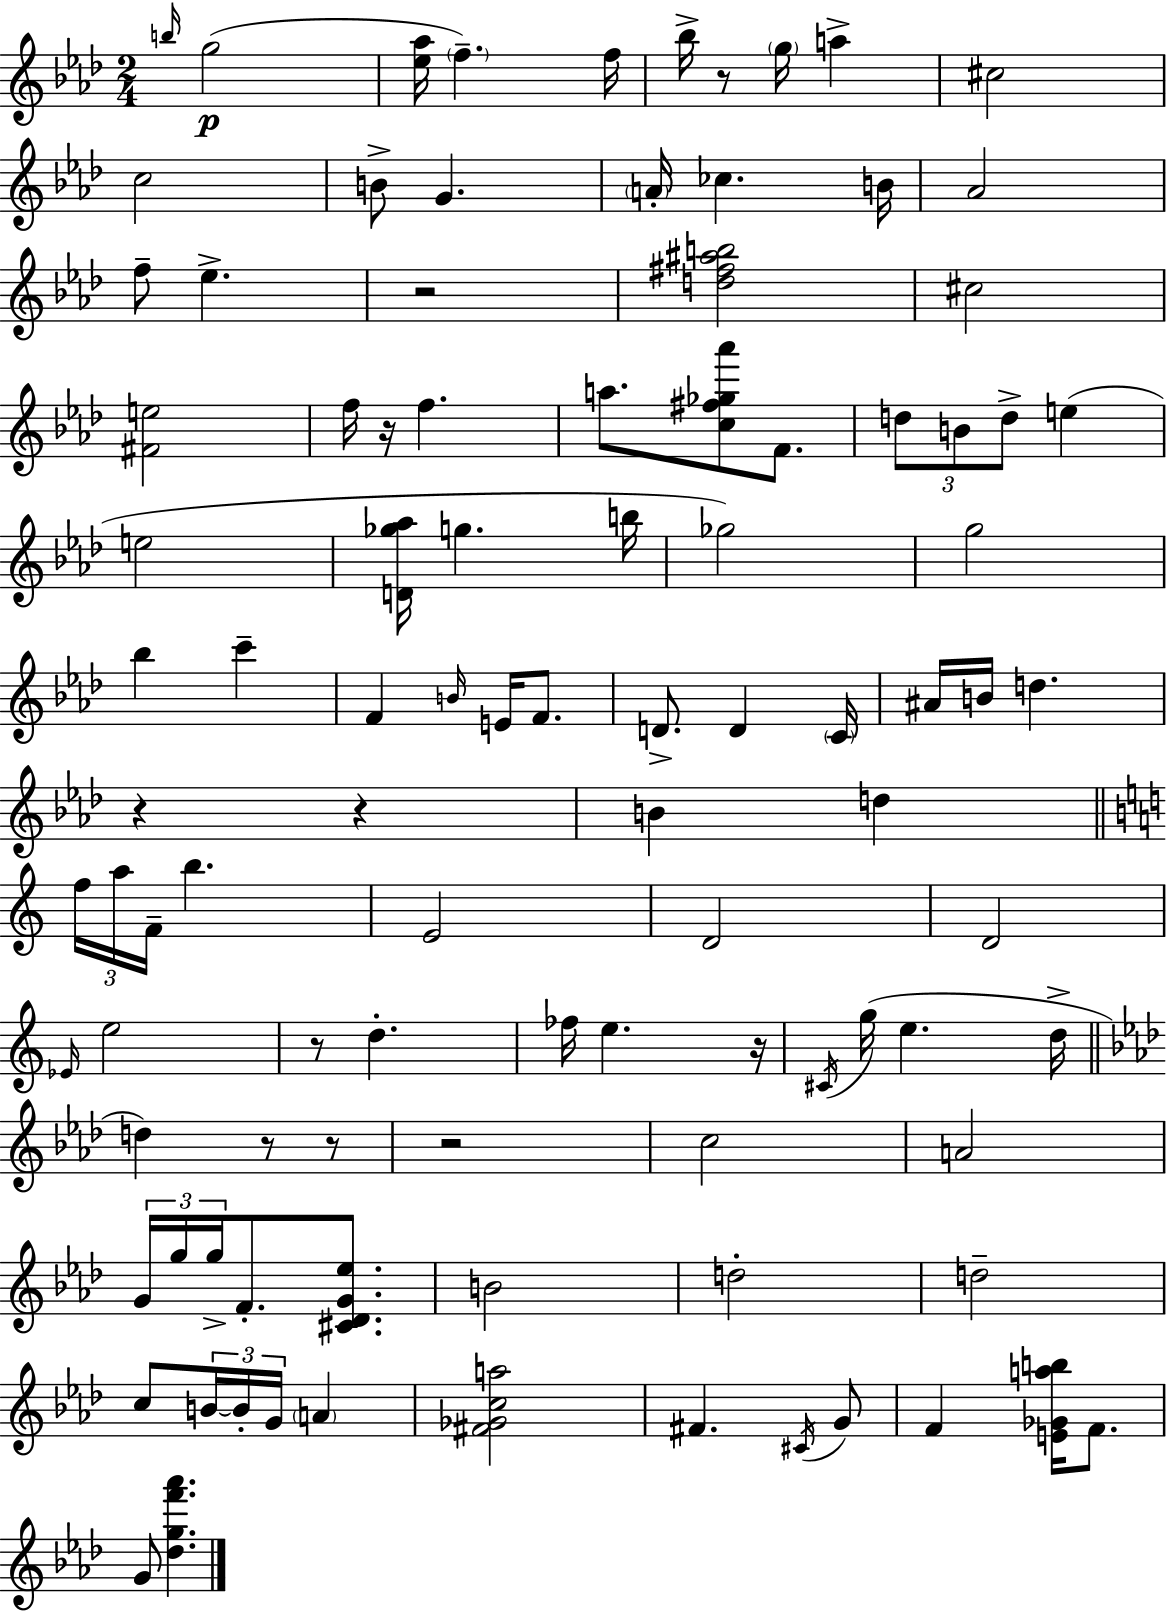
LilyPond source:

{
  \clef treble
  \numericTimeSignature
  \time 2/4
  \key f \minor
  \grace { b''16 }(\p g''2 | <ees'' aes''>16 \parenthesize f''4.--) f''16 | bes''16-> r8 \parenthesize g''16 a''4-> | cis''2 | \break c''2 | b'8-> g'4. | \parenthesize a'16-. ces''4. b'16 | aes'2 | \break f''8-- ees''4.-> | r2 | <d'' fis'' ais'' b''>2 | cis''2 | \break <fis' e''>2 | f''16 r16 f''4. | a''8. <c'' fis'' ges'' aes'''>8 f'8. | \tuplet 3/2 { d''8 b'8 d''8-> } e''4( | \break e''2 | <d' ges'' aes''>16 g''4. b''16 | ges''2) | g''2 | \break bes''4 c'''4-- | f'4 \grace { b'16 } e'16 f'8. | d'8.-> d'4 \parenthesize c'16 | ais'16 b'16 d''4. | \break r4 r4 | b'4 d''4 | \bar "||" \break \key a \minor \tuplet 3/2 { f''16 a''16 f'16-- } b''4. | e'2 | d'2 | d'2 | \break \grace { ees'16 } e''2 | r8 d''4.-. | fes''16 e''4. r16 | \acciaccatura { cis'16 }( g''16 e''4. d''16-> | \break \bar "||" \break \key f \minor d''4) r8 r8 | r2 | c''2 | a'2 | \break \tuplet 3/2 { g'16 g''16 g''16-> } f'8.-. <cis' des' g' ees''>8. | b'2 | d''2-. | d''2-- | \break c''8 \tuplet 3/2 { b'16~ b'16-. g'16 } \parenthesize a'4 | <fis' ges' c'' a''>2 | fis'4. \acciaccatura { cis'16 } g'8 | f'4 <e' ges' a'' b''>16 f'8. | \break g'8 <des'' g'' f''' aes'''>4. | \bar "|."
}